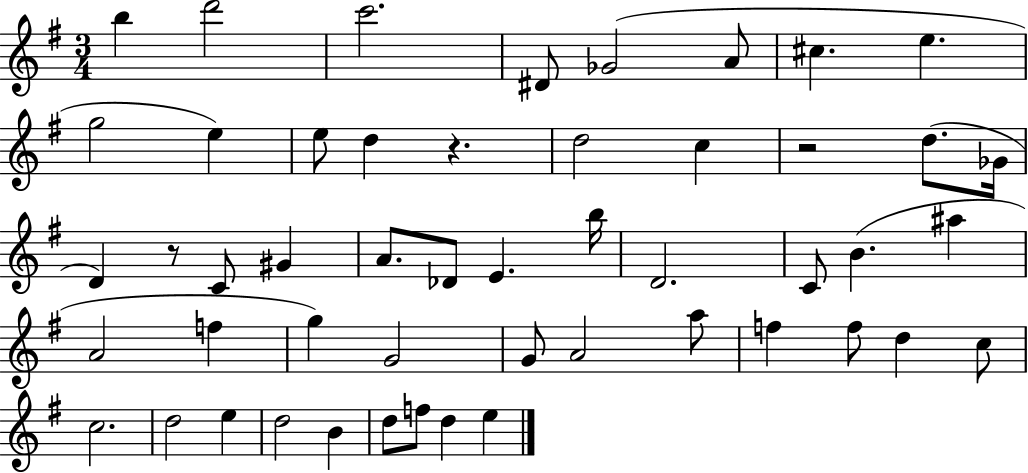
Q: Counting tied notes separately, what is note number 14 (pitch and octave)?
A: C5